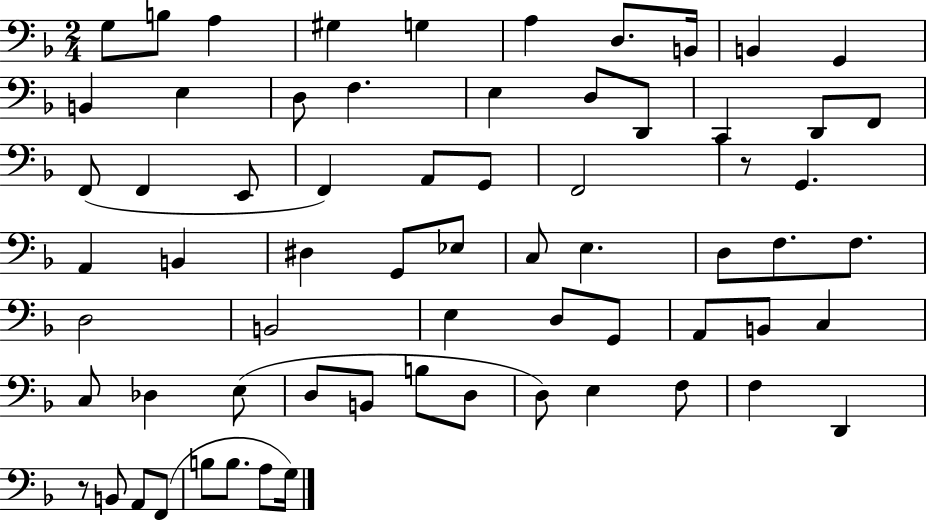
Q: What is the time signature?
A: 2/4